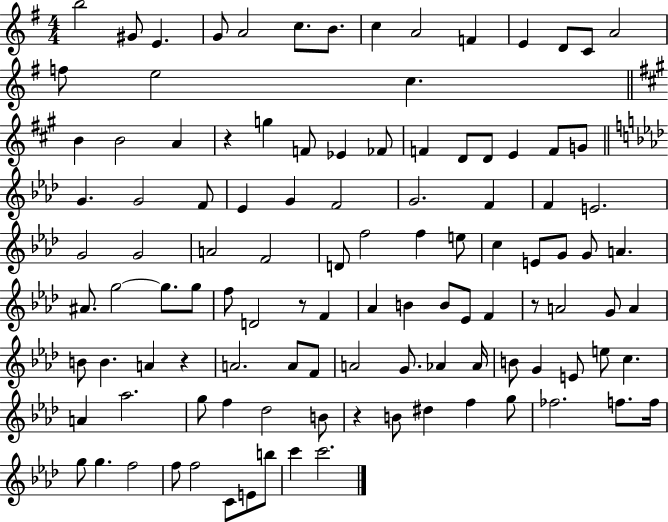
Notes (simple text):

B5/h G#4/e E4/q. G4/e A4/h C5/e. B4/e. C5/q A4/h F4/q E4/q D4/e C4/e A4/h F5/e E5/h C5/q. B4/q B4/h A4/q R/q G5/q F4/e Eb4/q Fb4/e F4/q D4/e D4/e E4/q F4/e G4/e G4/q. G4/h F4/e Eb4/q G4/q F4/h G4/h. F4/q F4/q E4/h. G4/h G4/h A4/h F4/h D4/e F5/h F5/q E5/e C5/q E4/e G4/e G4/e A4/q. A#4/e. G5/h G5/e. G5/e F5/e D4/h R/e F4/q Ab4/q B4/q B4/e Eb4/e F4/q R/e A4/h G4/e A4/q B4/e B4/q. A4/q R/q A4/h. A4/e F4/e A4/h G4/e. Ab4/q Ab4/s B4/e G4/q E4/e E5/e C5/q. A4/q Ab5/h. G5/e F5/q Db5/h B4/e R/q B4/e D#5/q F5/q G5/e Fb5/h. F5/e. F5/s G5/e G5/q. F5/h F5/e F5/h C4/e E4/e B5/e C6/q C6/h.